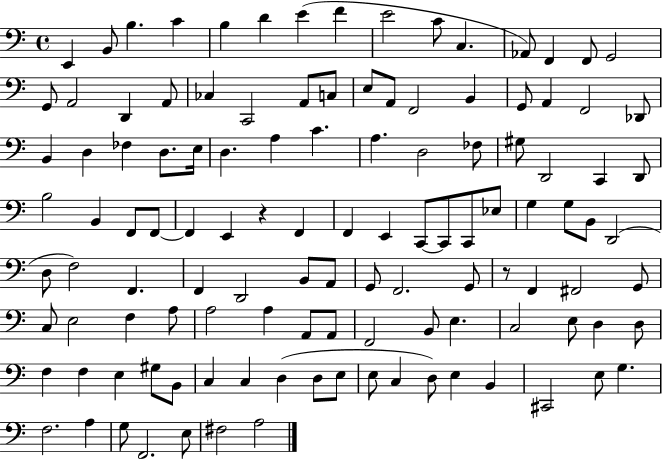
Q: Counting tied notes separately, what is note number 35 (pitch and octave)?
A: D3